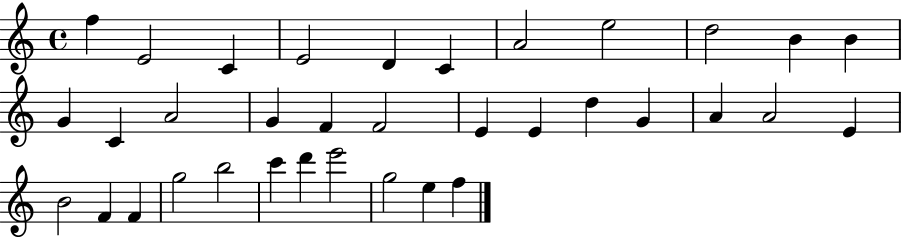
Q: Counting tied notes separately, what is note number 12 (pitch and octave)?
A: G4